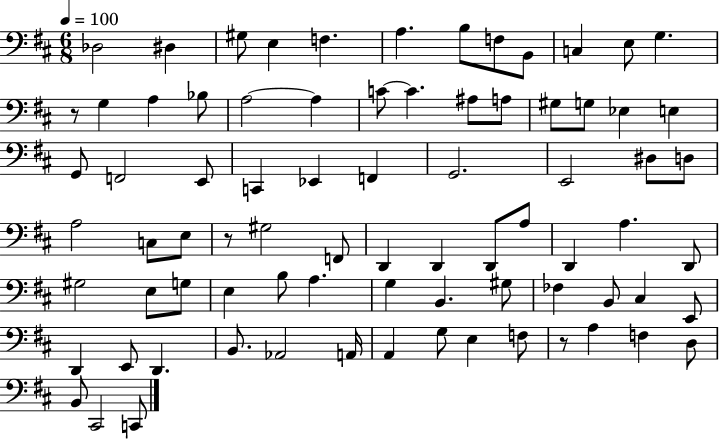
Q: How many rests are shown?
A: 3